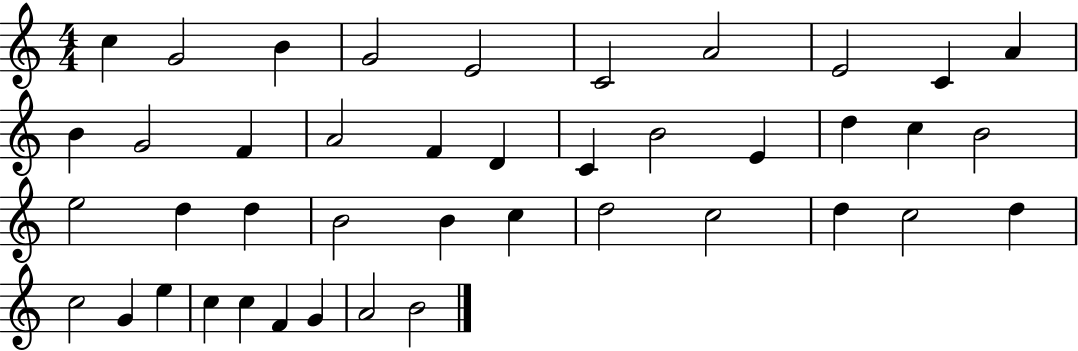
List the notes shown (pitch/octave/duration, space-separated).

C5/q G4/h B4/q G4/h E4/h C4/h A4/h E4/h C4/q A4/q B4/q G4/h F4/q A4/h F4/q D4/q C4/q B4/h E4/q D5/q C5/q B4/h E5/h D5/q D5/q B4/h B4/q C5/q D5/h C5/h D5/q C5/h D5/q C5/h G4/q E5/q C5/q C5/q F4/q G4/q A4/h B4/h